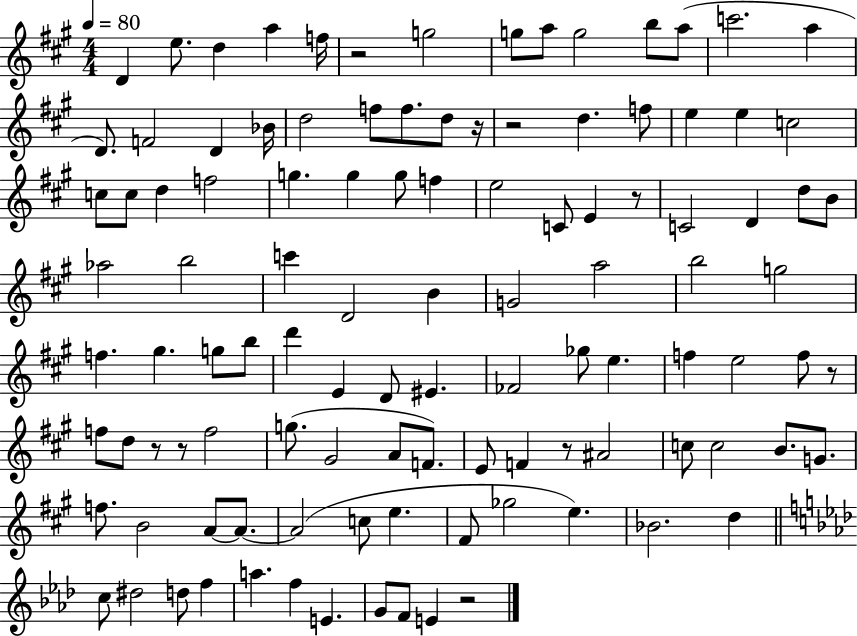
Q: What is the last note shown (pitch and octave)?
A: E4